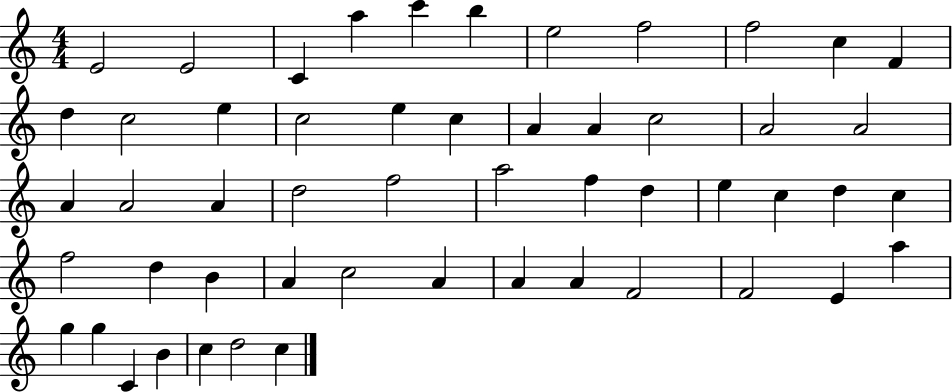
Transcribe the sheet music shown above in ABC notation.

X:1
T:
M:4/4
L:1/8
K:C
E4 E4 | C2 a2 c'2 b2 | e4 f4 | f4 c2 F2 |
d2 c4 e2 | c4 e2 c2 | A2 A2 c4 | A4 A4 |
A2 A4 A2 | d4 f4 | a4 f2 d2 | e2 c2 d2 c2 |
f4 d2 B2 | A2 c4 A2 | A2 A2 F4 | F4 E2 a2 |
g2 g2 C2 B2 | c2 d4 c2 |]